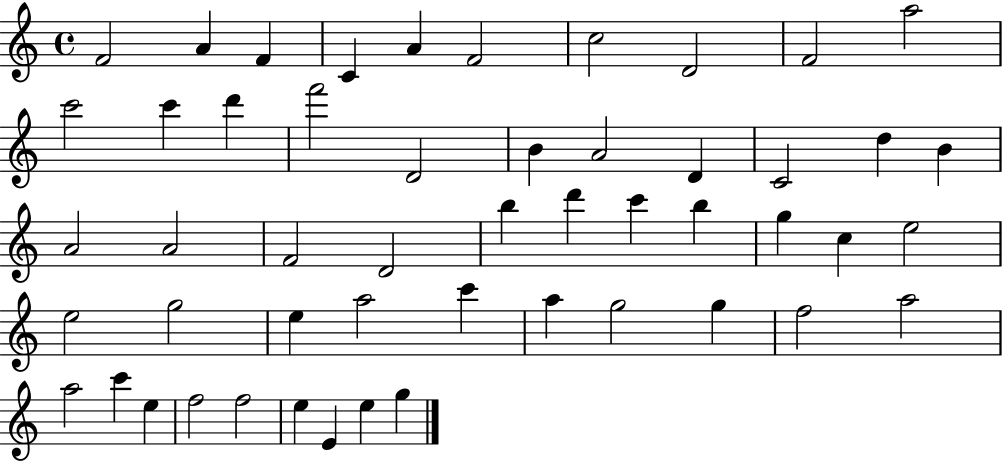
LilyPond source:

{
  \clef treble
  \time 4/4
  \defaultTimeSignature
  \key c \major
  f'2 a'4 f'4 | c'4 a'4 f'2 | c''2 d'2 | f'2 a''2 | \break c'''2 c'''4 d'''4 | f'''2 d'2 | b'4 a'2 d'4 | c'2 d''4 b'4 | \break a'2 a'2 | f'2 d'2 | b''4 d'''4 c'''4 b''4 | g''4 c''4 e''2 | \break e''2 g''2 | e''4 a''2 c'''4 | a''4 g''2 g''4 | f''2 a''2 | \break a''2 c'''4 e''4 | f''2 f''2 | e''4 e'4 e''4 g''4 | \bar "|."
}